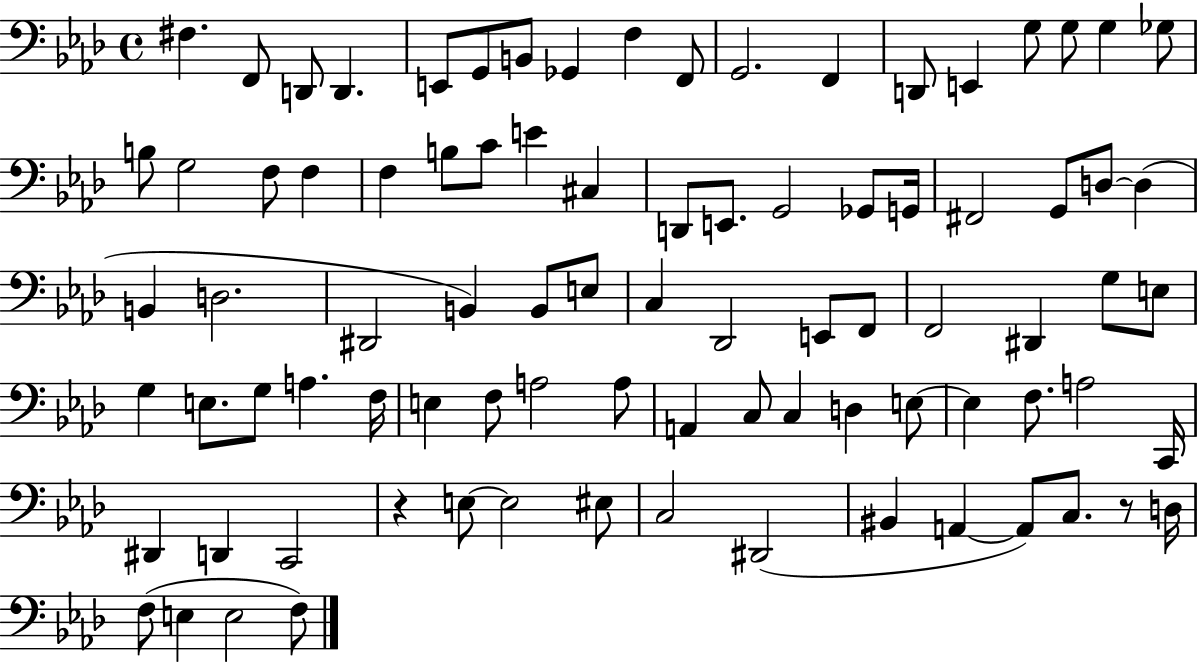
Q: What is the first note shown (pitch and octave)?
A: F#3